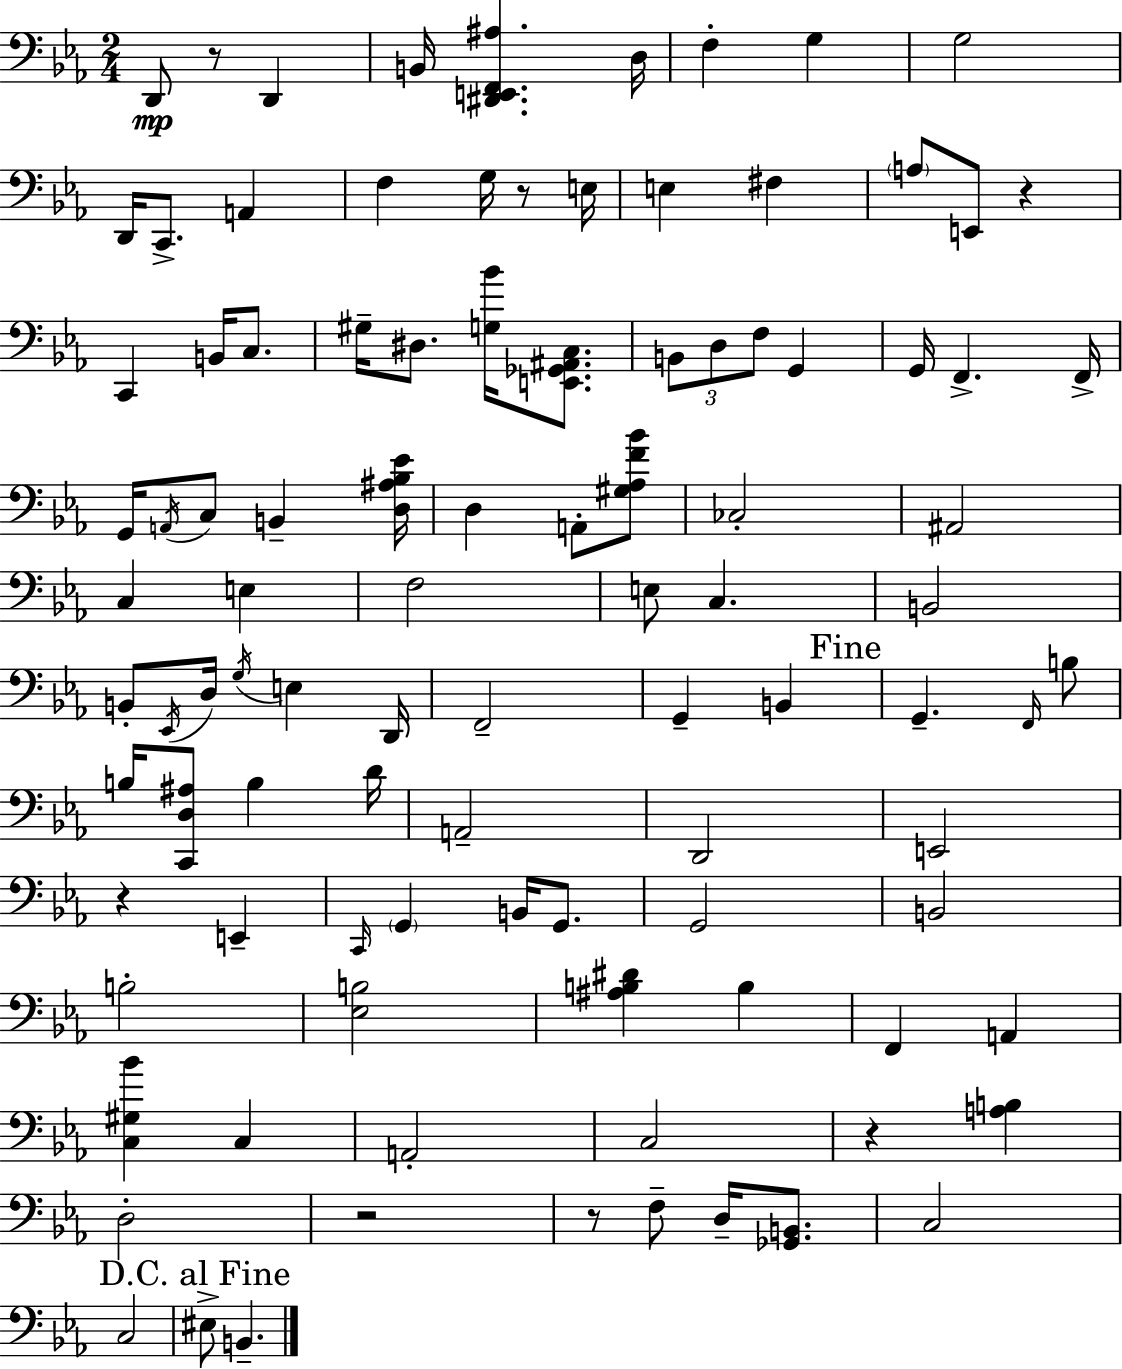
{
  \clef bass
  \numericTimeSignature
  \time 2/4
  \key c \minor
  d,8\mp r8 d,4 | b,16 <dis, e, f, ais>4. d16 | f4-. g4 | g2 | \break d,16 c,8.-> a,4 | f4 g16 r8 e16 | e4 fis4 | \parenthesize a8 e,8 r4 | \break c,4 b,16 c8. | gis16-- dis8. <g bes'>16 <e, ges, ais, c>8. | \tuplet 3/2 { b,8 d8 f8 } g,4 | g,16 f,4.-> f,16-> | \break g,16 \acciaccatura { a,16 } c8 b,4-- <d ais bes ees'>16 | d4 a,8-. <gis aes f' bes'>8 | ces2-. | ais,2 | \break c4 e4 | f2 | e8 c4. | b,2 | \break b,8-. \acciaccatura { ees,16 } d16 \acciaccatura { g16 } e4 d,16 | f,2-- | g,4-- b,4 | \once \override Score.RehearsalMark.break-visibility = #begin-of-line-invisible \once \override Score.RehearsalMark.self-alignment-X = #RIGHT \mark "Fine" g,4.-- \grace { f,16 } b8 | \break b16 <c, d ais>8 b4 d'16 | a,2-- | d,2 | e,2 | \break r4 e,4-- | \grace { c,16 } \parenthesize g,4 b,16 g,8. | g,2 | b,2 | \break b2-. | <ees b>2 | <ais b dis'>4 b4 | f,4 a,4 | \break <c gis bes'>4 c4 | a,2-. | c2 | r4 <a b>4 | \break d2-. | r2 | r8 f8-- d16-- <ges, b,>8. | c2 | \break c2 | eis8-> b,4.-- | \once \override Score.RehearsalMark.break-visibility = #begin-of-line-invisible \once \override Score.RehearsalMark.self-alignment-X = #RIGHT \mark "D.C. al Fine" \bar "|."
}